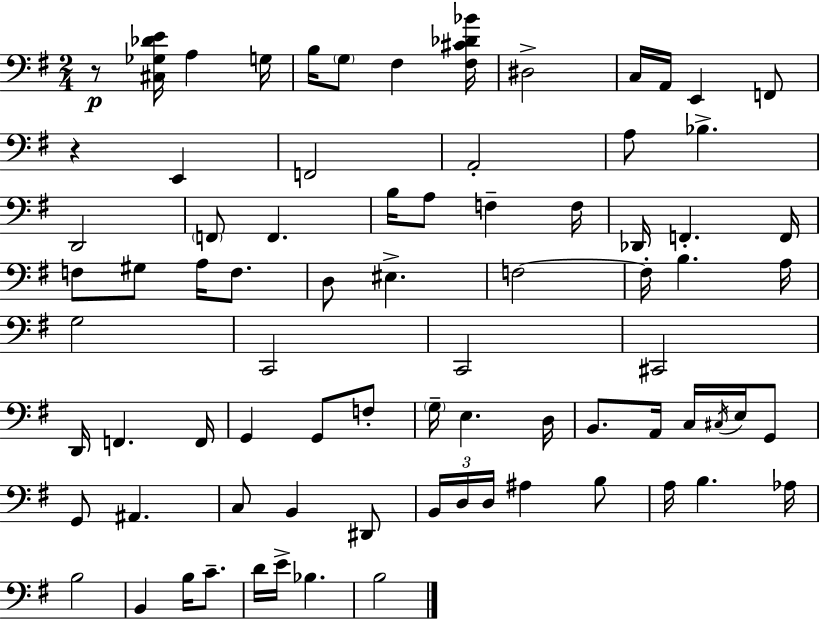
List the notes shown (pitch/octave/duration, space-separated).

R/e [C#3,Gb3,Db4,E4]/s A3/q G3/s B3/s G3/e F#3/q [F#3,C#4,Db4,Bb4]/s D#3/h C3/s A2/s E2/q F2/e R/q E2/q F2/h A2/h A3/e Bb3/q. D2/h F2/e F2/q. B3/s A3/e F3/q F3/s Db2/s F2/q. F2/s F3/e G#3/e A3/s F3/e. D3/e E#3/q. F3/h F3/s B3/q. A3/s G3/h C2/h C2/h C#2/h D2/s F2/q. F2/s G2/q G2/e F3/e G3/s E3/q. D3/s B2/e. A2/s C3/s {C#3/s} E3/s G2/e G2/e A#2/q. C3/e B2/q D#2/e 3(B2/s D3/s D3/s) A#3/q B3/e A3/s B3/q. Ab3/s B3/h B2/q B3/s C4/e. D4/s E4/s Bb3/q. B3/h